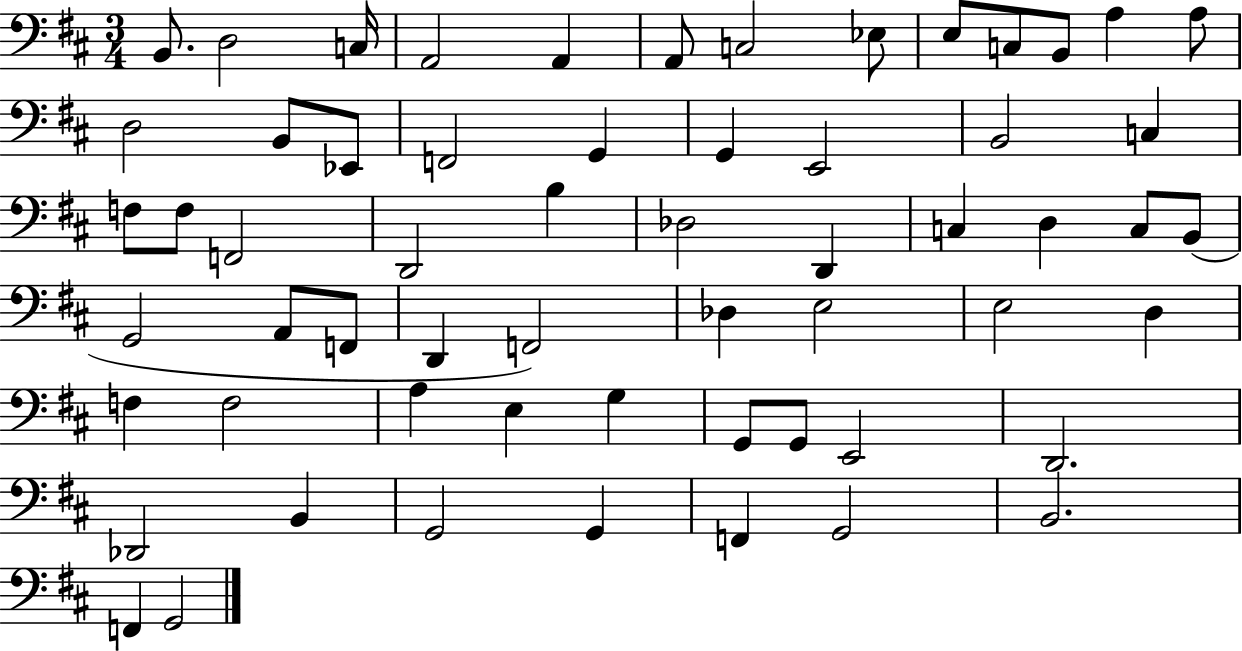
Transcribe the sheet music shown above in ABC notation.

X:1
T:
M:3/4
L:1/8
K:D clef=bass
B,,3/2 D,4 =C,/2 | A,,4 A,,2 | A,, =C,4 _E, | E, =C, B,, A,2 A, |
D,4 B,, _E,, | =F,,4 G,,2 | G,,2 E,,4 | B,,4 =C,2 |
=F, =F, =F,,4 | D,,4 B,2 | _D,4 =D,,2 | =C,2 D,2 =C, (B,, |
G,,4 A,, =F,, | D,,2 =F,,4) | _D,2 E,4 | E,4 D,2 |
=F,2 =F,4 | A,2 E,2 G,2 | G,, G,, E,,4 | D,,6 |
_D,,4 B,,2 | G,,4 G,,2 | =F,,2 G,,4 | B,,6 |
=F,,2 G,,4 |]